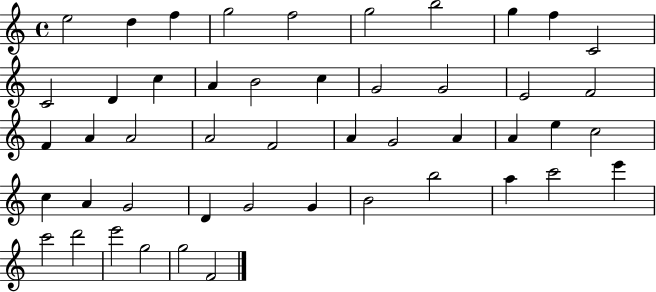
E5/h D5/q F5/q G5/h F5/h G5/h B5/h G5/q F5/q C4/h C4/h D4/q C5/q A4/q B4/h C5/q G4/h G4/h E4/h F4/h F4/q A4/q A4/h A4/h F4/h A4/q G4/h A4/q A4/q E5/q C5/h C5/q A4/q G4/h D4/q G4/h G4/q B4/h B5/h A5/q C6/h E6/q C6/h D6/h E6/h G5/h G5/h F4/h